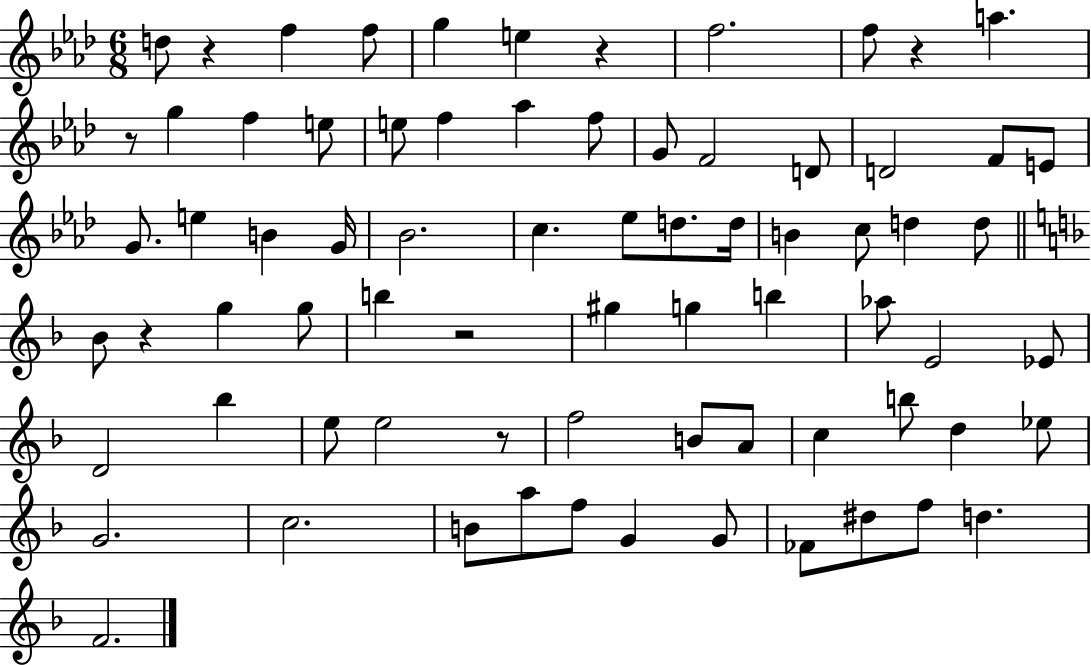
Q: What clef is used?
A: treble